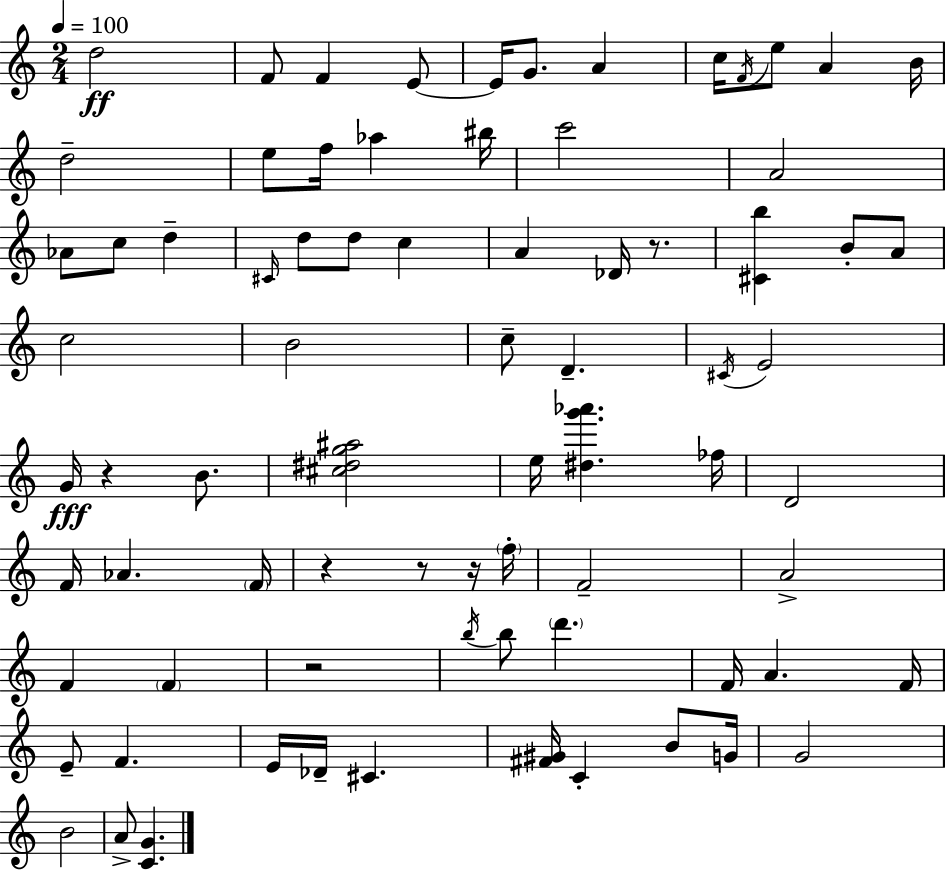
{
  \clef treble
  \numericTimeSignature
  \time 2/4
  \key c \major
  \tempo 4 = 100
  d''2\ff | f'8 f'4 e'8~ | e'16 g'8. a'4 | c''16 \acciaccatura { f'16 } e''8 a'4 b'16 | \break d''2-- | e''8 f''16 aes''4 bis''16 | c'''2 | a'2 | \break aes'8 c''8 d''4-- | \grace { cis'16 } d''8 d''8 c''4 | a'4 des'16 r8. | <cis' b''>4 b'8-. a'8 | \break c''2 | b'2 | c''8-- d'4.-- | \acciaccatura { cis'16 } e'2 | \break g'16\fff r4 b'8. | <cis'' dis'' g'' ais''>2 | e''16 <dis'' g''' aes'''>4. fes''16 | d'2 | \break f'16 aes'4. \parenthesize f'16 | r4 r8 r16 \parenthesize f''16-. | f'2-- | a'2-> | \break f'4 \parenthesize f'4 | r2 | \acciaccatura { b''16 } b''8 \parenthesize d'''4. | f'16 a'4. f'16 | \break e'8-- f'4. | e'16 des'16-- cis'4. | <fis' gis'>16 c'4-. b'8 g'16 | g'2 | \break b'2 | a'8-> <c' g'>4. | \bar "|."
}